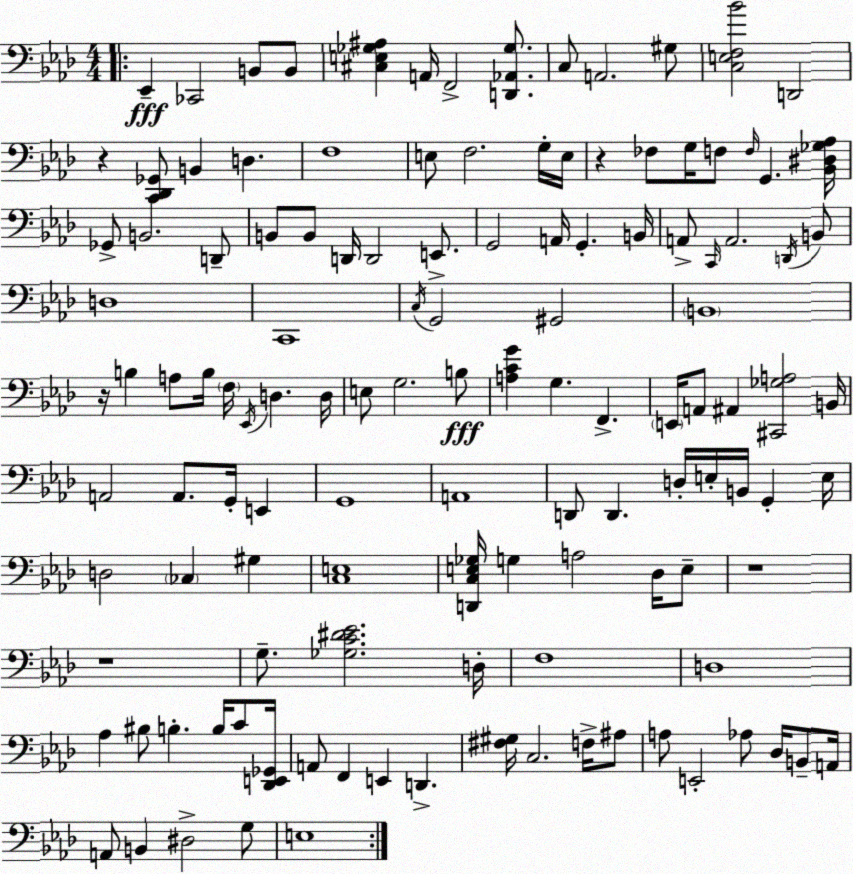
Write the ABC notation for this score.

X:1
T:
M:4/4
L:1/8
K:Fm clef=bass
|: !fff!!tenuto!E,,2 _C,,4 =B,, =B,, | [^C,=E,_G,^A,]2 =A,,/2 !accent!F,,4 [=D,,_A,,_G,]3/2 | C, =A,,6 ^G, | [C,=E,F,B]4 =D,,4 |
z2 [C,,D,,_G,,] =B,,2 =D,3 | F,8 | =E, F,6 .G,/2 =E,/2 | z2 _F, G,/2 =F, {=F,/2} G,,3 [B,,^D,_G,A,]/2 |
!accent!_G,, =B,,6 !tenuto!=D,, | =B,, =B,, =D,,/2 =D,,4 !accent!=E,,3/2 | G,,4 =A,,/2 .G,,3 =B,,/2 | !accent!=A,, {C,,/2} =A,,6 {/=D,,/2} =B,, |
=D,8 | C,,8 | {/C,/2} G,,4 ^G,,4 | =B,,8 |
z/2 =B,2 =A, =B,/2 F,/2 {/E,,/2} =D,3 =D,/2 | =E, G,6 !fff!=B, | [=A,CG]2 G,3 !accent!F,,3 | =E,,/2 =A,, ^A,,2 [^C,,_G,=A,]4 =B,,/2 |
=A,,4 =A,,3/2 .G,,/2 =E,,2 | G,,8 | =A,,8 | =D,, =D,,3 .=D,/2 .=E,/2 =B,,/2 .G,,2 =E,/2 |
=D,4 _C,2 ^G,2 | [C,=E,]8 | [=D,,C,=E,_G,]/2 =G,2 =A,4 _D,/2 !tenuto!=E, | z8 |
z8 | !tenuto!G,3/2 [_G,C^DE]6 .=D,/2 | F,8 | =D,8 |
A,2 ^B, .=B,3 =B,/2 C [D,,=E,,_G,,]/2 | =A,, F,,2 =E,,2 !accent!=D,,3 | [^F,^G,]/2 C,6 !accent!=F,/2 ^A, | =A, .=E,,4 _A, D,/2 !tenuto!=B,, =A,,/2 |
=A,, =B,,2 !accent!^D,4 G, | =E,8 :|